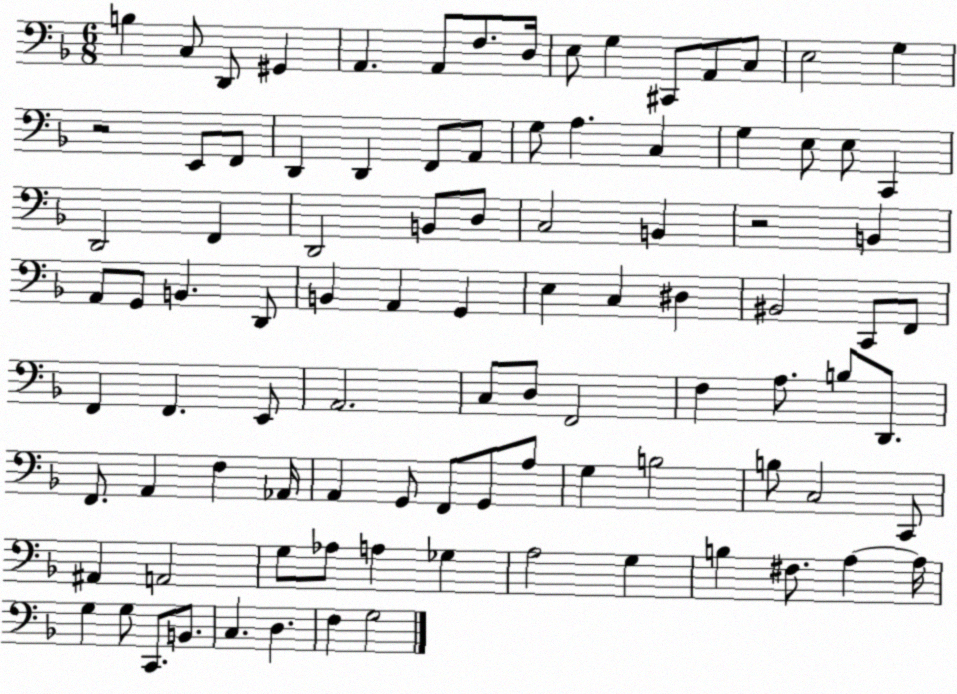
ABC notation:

X:1
T:
M:6/8
L:1/8
K:F clef=bass
=B,2 C, D,, ^G,,2 | A,,3 A,, F,3/2 D,/2 | E, G,2 ^C,, A,, =C, | E,4 G,2 |
z4 E,, F,, | D,,2 D,,2 F,, A,, | G, A,3 C,2 | G,2 E, E, C,,2 |
D,,4 F,,2 | D,,4 =B,, D, | C,4 =B,,2 | z4 =B,,2 |
A,, G,, =B,,3 D,, | =B,,2 A,,2 G,,2 | E,2 C,2 ^D,2 | ^B,,4 C,, F,, |
F,,2 F,,3 E,, | A,,6 | C, D, F,,4 | F,2 A,3/2 =B, D,,3/2 |
F,,3/2 A,,2 F,2 _A,,/2 | A,,2 G,, F,, G,, A, | G,2 =B,4 | =B, C,4 C,, |
^A,,2 =A,,4 | G, _A, =A,2 _G,2 | A,4 G,2 | =B,2 ^F,3/2 A,2- A,/2 |
G,2 G, C,,3/2 =B,,3/2 | C,3 D,3 | F,2 G,4 |]